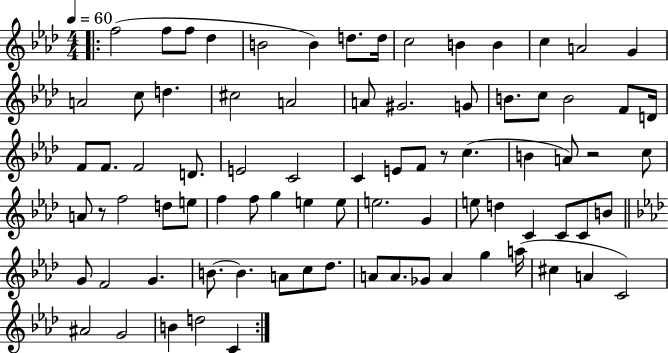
F5/h F5/e F5/e Db5/q B4/h B4/q D5/e. D5/s C5/h B4/q B4/q C5/q A4/h G4/q A4/h C5/e D5/q. C#5/h A4/h A4/e G#4/h. G4/e B4/e. C5/e B4/h F4/e D4/s F4/e F4/e. F4/h D4/e. E4/h C4/h C4/q E4/e F4/e R/e C5/q. B4/q A4/e R/h C5/e A4/e R/e F5/h D5/e E5/e F5/q F5/e G5/q E5/q E5/e E5/h. G4/q E5/e D5/q C4/q C4/e C4/e B4/e G4/e F4/h G4/q. B4/e. B4/q. A4/e C5/e Db5/e. A4/e A4/e. Gb4/e A4/q G5/q A5/s C#5/q A4/q C4/h A#4/h G4/h B4/q D5/h C4/q